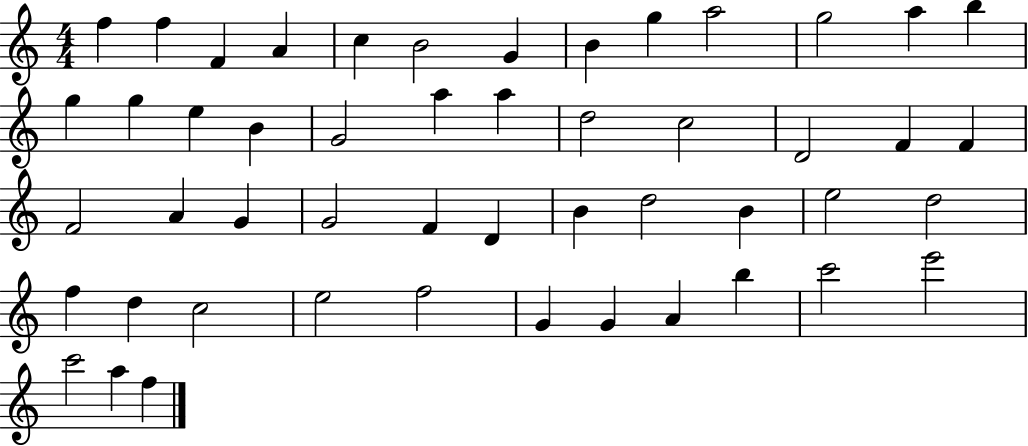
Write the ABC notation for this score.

X:1
T:
M:4/4
L:1/8
K:C
f2 f2 F2 A2 | c2 B4 G2 | B2 g2 a4 | g4 a2 b2 |
g2 g2 e2 B2 | G4 a2 a2 | d4 c4 | D4 F2 F2 |
F4 A2 G2 | G4 F2 D2 | B2 d4 B2 | e4 d4 |
f2 d2 c4 | e4 f4 | G2 G2 A2 b2 | c'4 e'4 |
c'4 a2 f2 |]